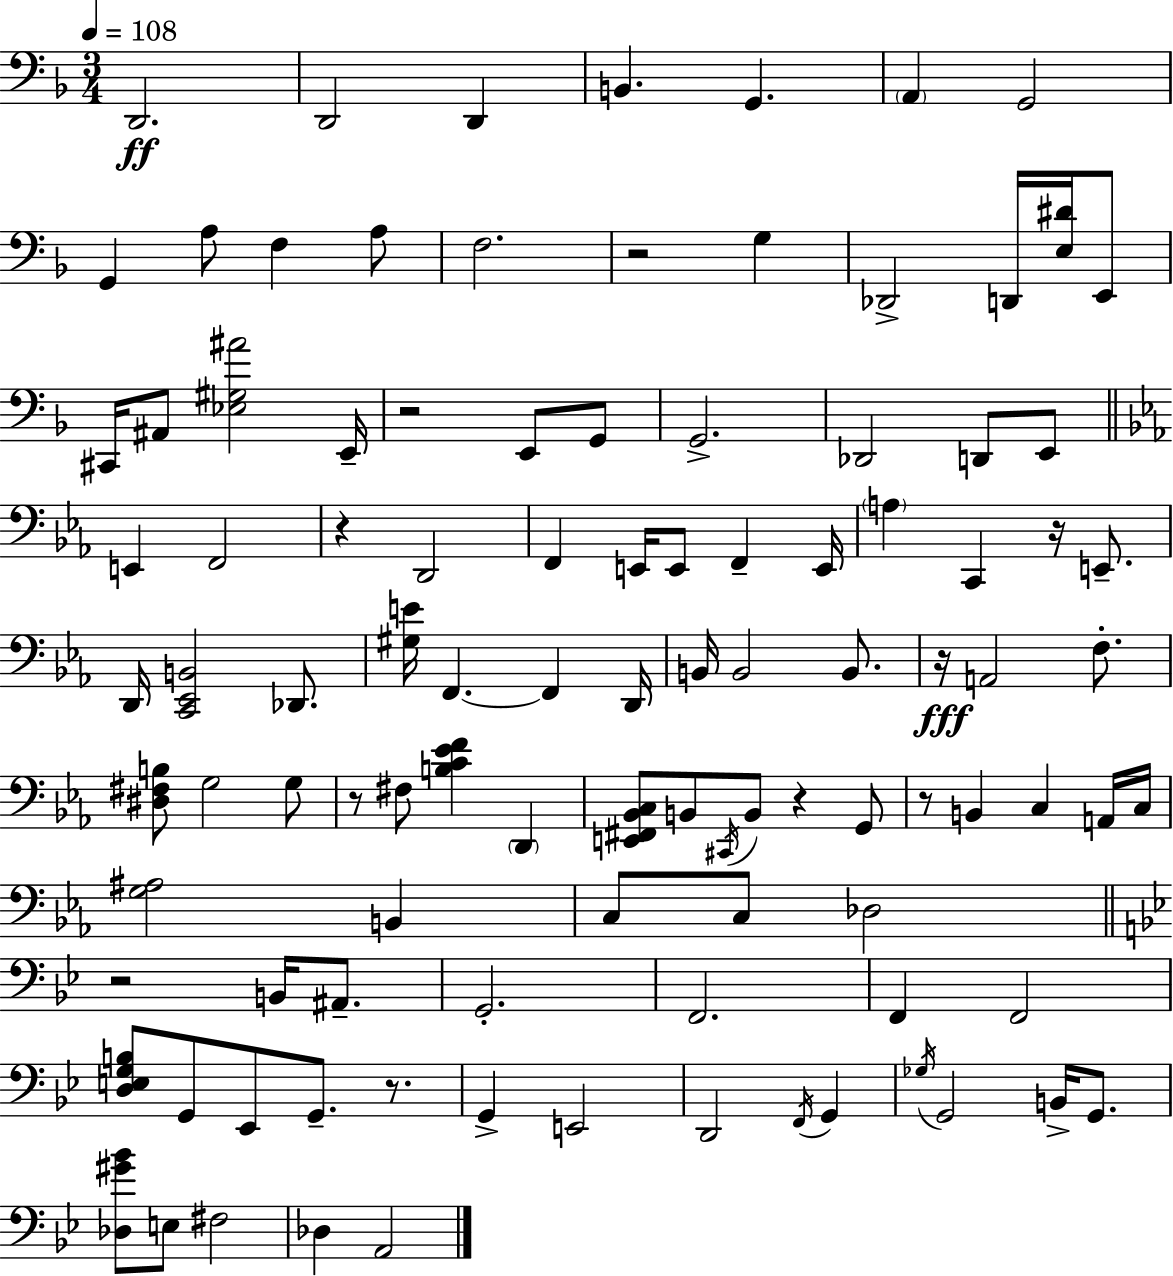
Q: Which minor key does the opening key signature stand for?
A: D minor